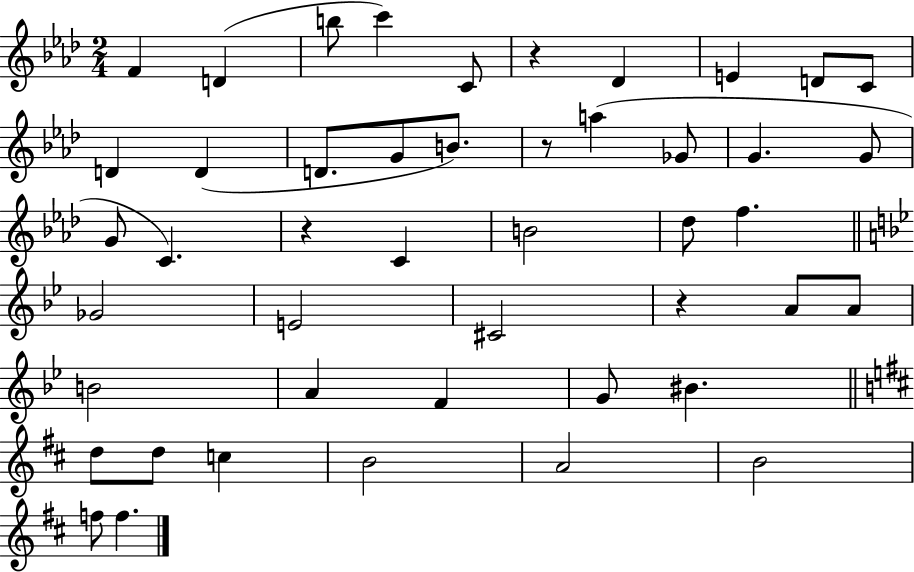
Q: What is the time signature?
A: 2/4